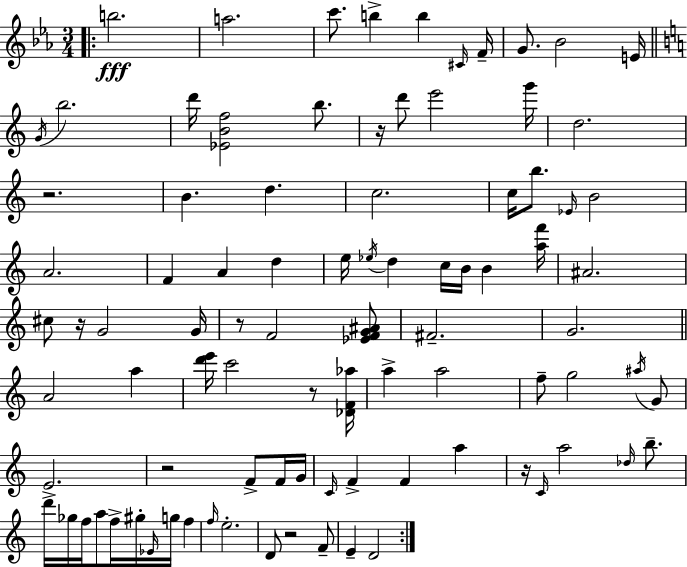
{
  \clef treble
  \numericTimeSignature
  \time 3/4
  \key c \minor
  \repeat volta 2 { \bar ".|:" b''2.\fff | a''2. | c'''8. b''4-> b''4 \grace { cis'16 } f'16-- | g'8. bes'2 e'16 | \break \bar "||" \break \key c \major \acciaccatura { g'16 } b''2. | d'''16 <ees' b' f''>2 b''8. | r16 d'''8 e'''2 g'''16 | d''2. | \break r2. | b'4. d''4. | c''2. | c''16 b''8. \grace { ees'16 } b'2 | \break a'2. | f'4 a'4 d''4 | e''16 \acciaccatura { ees''16 } d''4 c''16 b'16 b'4 <a'' f'''>16 | ais'2. | \break cis''8 r16 g'2 g'16 | r8 f'2 <ees' f' g' ais'>8 | fis'2.-- | g'2. | \break \bar "||" \break \key c \major a'2 a''4 | <d''' e'''>16 c'''2 r8 <des' f' aes''>16 | a''4-> a''2 | f''8-- g''2 \acciaccatura { ais''16 } g'8 | \break e'2.-> | r2 f'8-> f'16 g'16 | \grace { c'16 } f'4-> f'4 a''4 | r16 \grace { c'16 } a''2 \grace { des''16 } b''8.-- | \break d'''16 ges''16 f''16 a''8 f''16-> gis''16-. \grace { ees'16 } g''16 f''4 | \grace { f''16 } e''2.-. | d'8 r2 f'8-- | e'4-- d'2 | \break }
}